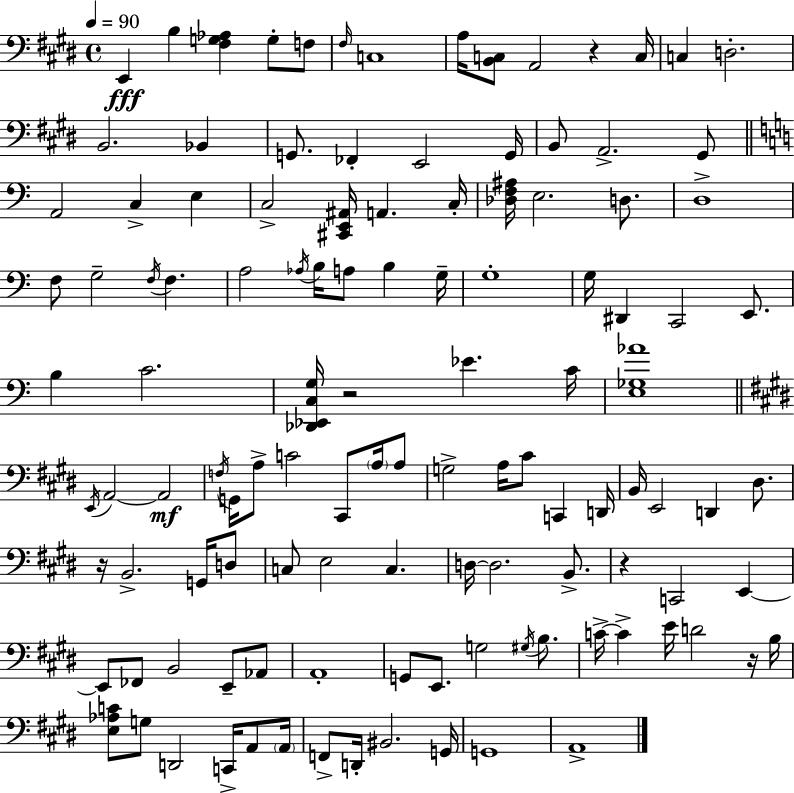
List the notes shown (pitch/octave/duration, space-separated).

E2/q B3/q [F#3,G3,Ab3]/q G3/e F3/e {F#3/s} C3/w A3/s [B2,C3]/e A2/h R/q C3/s C3/q D3/h. B2/h. Bb2/q G2/e. Fb2/q E2/h G2/s B2/e A2/h. G#2/e A2/h C3/q E3/q C3/h [C#2,E2,A#2]/s A2/q. C3/s [Db3,F3,A#3]/s E3/h. D3/e. D3/w F3/e G3/h {F3/s} F3/q. A3/h {Ab3/s} B3/s A3/e B3/q G3/s G3/w G3/s D#2/q C2/h E2/e. B3/q C4/h. [Db2,Eb2,C3,G3]/s R/h Eb4/q. C4/s [E3,Gb3,Ab4]/w {E2/s} A2/h A2/h {F3/s} G2/s A3/e C4/h C#2/e A3/s A3/e G3/h A3/s C#4/e C2/q D2/s B2/s E2/h D2/q D#3/e. R/s B2/h. G2/s D3/e C3/e E3/h C3/q. D3/s D3/h. B2/e. R/q C2/h E2/q E2/e Fb2/e B2/h E2/e Ab2/e A2/w G2/e E2/e. G3/h {G#3/s} B3/e. C4/s C4/q E4/s D4/h R/s B3/s [E3,Ab3,C4]/e G3/e D2/h C2/s A2/e A2/s F2/e D2/s B#2/h. G2/s G2/w A2/w